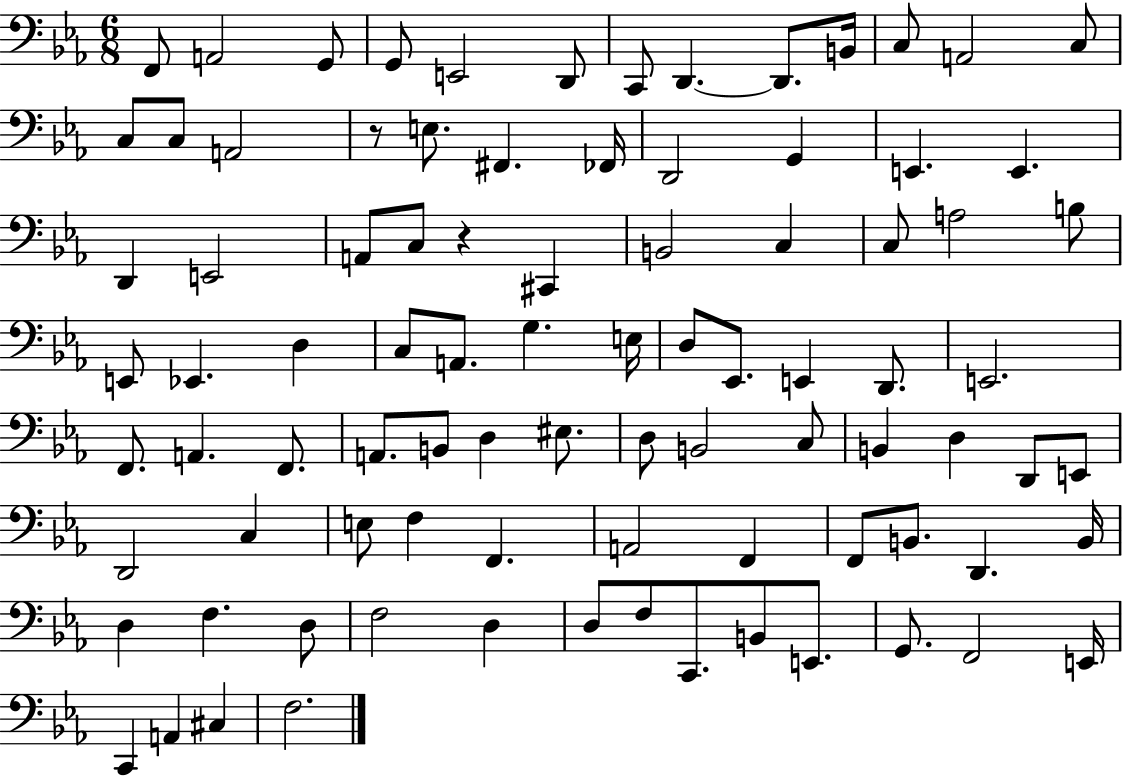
{
  \clef bass
  \numericTimeSignature
  \time 6/8
  \key ees \major
  f,8 a,2 g,8 | g,8 e,2 d,8 | c,8 d,4.~ d,8. b,16 | c8 a,2 c8 | \break c8 c8 a,2 | r8 e8. fis,4. fes,16 | d,2 g,4 | e,4. e,4. | \break d,4 e,2 | a,8 c8 r4 cis,4 | b,2 c4 | c8 a2 b8 | \break e,8 ees,4. d4 | c8 a,8. g4. e16 | d8 ees,8. e,4 d,8. | e,2. | \break f,8. a,4. f,8. | a,8. b,8 d4 eis8. | d8 b,2 c8 | b,4 d4 d,8 e,8 | \break d,2 c4 | e8 f4 f,4. | a,2 f,4 | f,8 b,8. d,4. b,16 | \break d4 f4. d8 | f2 d4 | d8 f8 c,8. b,8 e,8. | g,8. f,2 e,16 | \break c,4 a,4 cis4 | f2. | \bar "|."
}